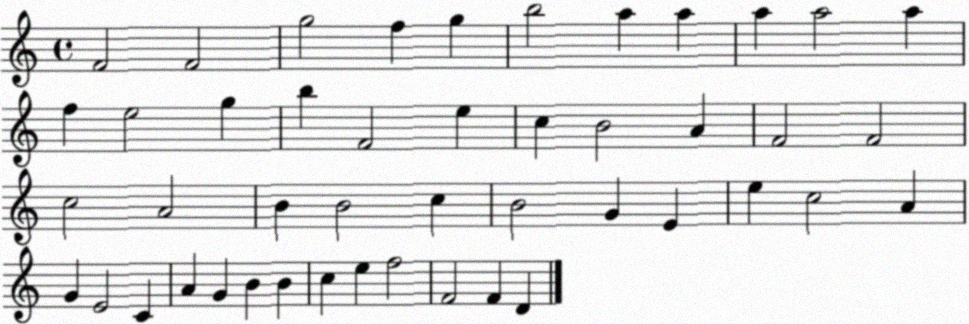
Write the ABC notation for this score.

X:1
T:
M:C
L:1/8
K:C
F4 F4 | g4 f2 g2 | b4 a2 a2 | a2 a4 a2 |
f2 e4 g2 | b2 F4 e2 | c2 B4 A2 | F4 F4 |
c4 A4 | B2 B4 c2 | B4 G2 E2 | e2 c4 A2 |
G2 E4 C2 | A2 G2 B2 B2 | c2 e2 f4 | F4 F2 D2 |]